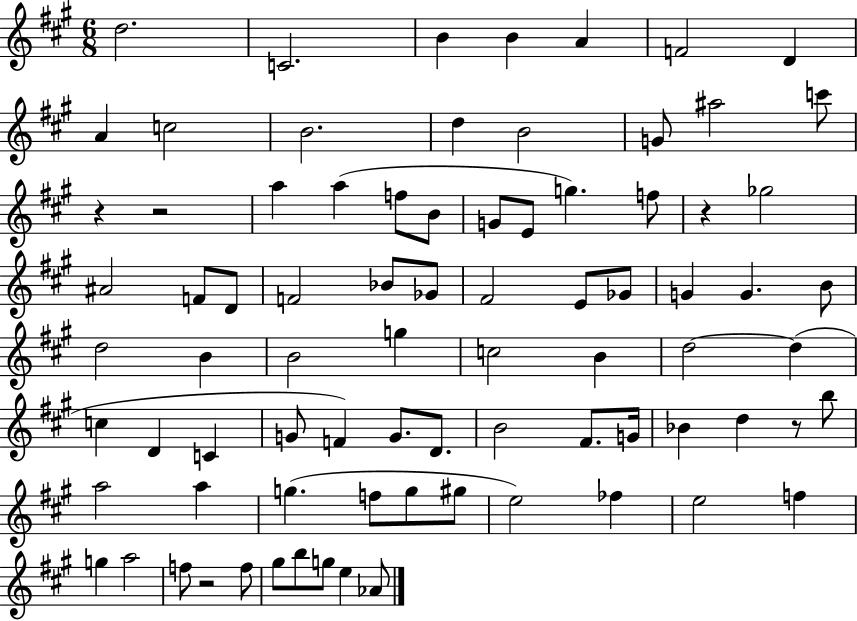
{
  \clef treble
  \numericTimeSignature
  \time 6/8
  \key a \major
  d''2. | c'2. | b'4 b'4 a'4 | f'2 d'4 | \break a'4 c''2 | b'2. | d''4 b'2 | g'8 ais''2 c'''8 | \break r4 r2 | a''4 a''4( f''8 b'8 | g'8 e'8 g''4.) f''8 | r4 ges''2 | \break ais'2 f'8 d'8 | f'2 bes'8 ges'8 | fis'2 e'8 ges'8 | g'4 g'4. b'8 | \break d''2 b'4 | b'2 g''4 | c''2 b'4 | d''2~ d''4( | \break c''4 d'4 c'4 | g'8 f'4) g'8. d'8. | b'2 fis'8. g'16 | bes'4 d''4 r8 b''8 | \break a''2 a''4 | g''4.( f''8 g''8 gis''8 | e''2) fes''4 | e''2 f''4 | \break g''4 a''2 | f''8 r2 f''8 | gis''8 b''8 g''8 e''4 aes'8 | \bar "|."
}